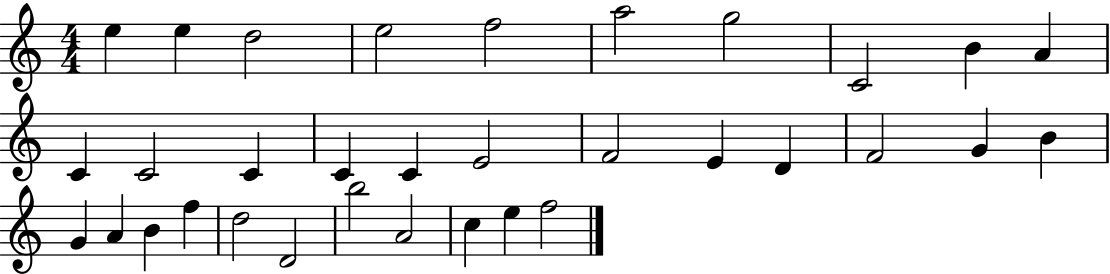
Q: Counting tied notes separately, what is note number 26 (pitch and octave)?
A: F5